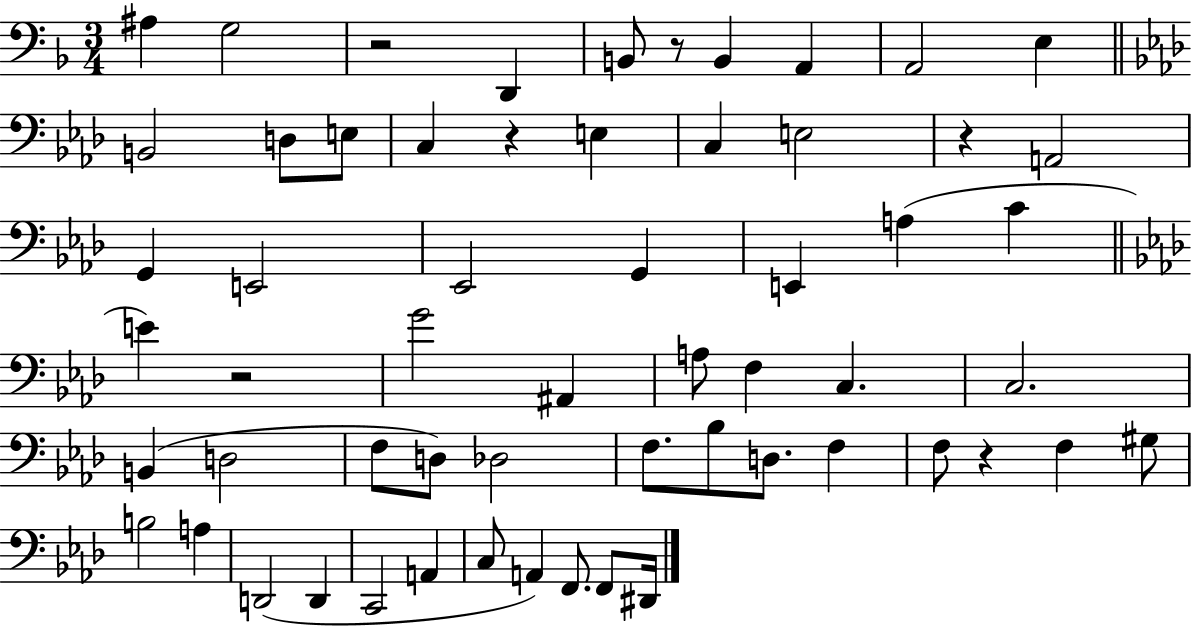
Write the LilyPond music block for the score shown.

{
  \clef bass
  \numericTimeSignature
  \time 3/4
  \key f \major
  ais4 g2 | r2 d,4 | b,8 r8 b,4 a,4 | a,2 e4 | \break \bar "||" \break \key f \minor b,2 d8 e8 | c4 r4 e4 | c4 e2 | r4 a,2 | \break g,4 e,2 | ees,2 g,4 | e,4 a4( c'4 | \bar "||" \break \key aes \major e'4) r2 | g'2 ais,4 | a8 f4 c4. | c2. | \break b,4( d2 | f8 d8) des2 | f8. bes8 d8. f4 | f8 r4 f4 gis8 | \break b2 a4 | d,2( d,4 | c,2 a,4 | c8 a,4) f,8. f,8 dis,16 | \break \bar "|."
}